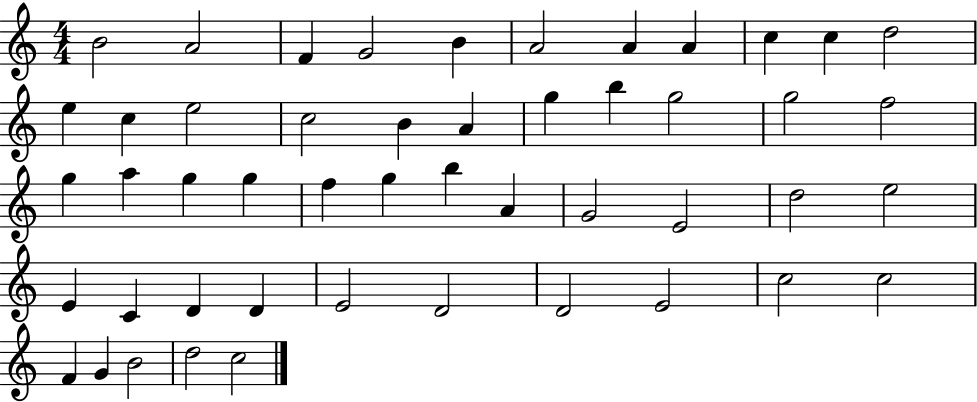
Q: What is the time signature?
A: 4/4